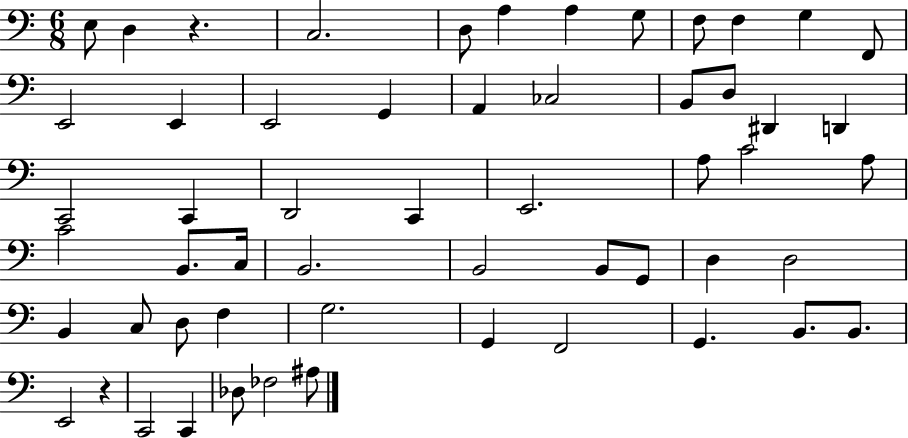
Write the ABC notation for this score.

X:1
T:
M:6/8
L:1/8
K:C clef=bass
E, D,2 z3 | C,6 | D, A,2 A,2 G, | F, F,2 G,2 F,, |
E,,4 E,,2 | E,,4 G,,2 | A,,2 _C,4 | B,, D, ^D,,2 =D,,2 |
C,,4 C,,2 | D,,4 C,,2 | E,,6 | A, C4 A, |
C4 B,,3/2 C,/2 | B,,6 | B,,4 B,, G,, | D,2 D,4 |
B,,2 C, D, F,2 | G,6 | G,,2 F,,4 | G,,3 B,,3/2 B,,3/2 |
E,,4 z2 | C,,4 C,,2 | _D, _F,4 ^A, |]